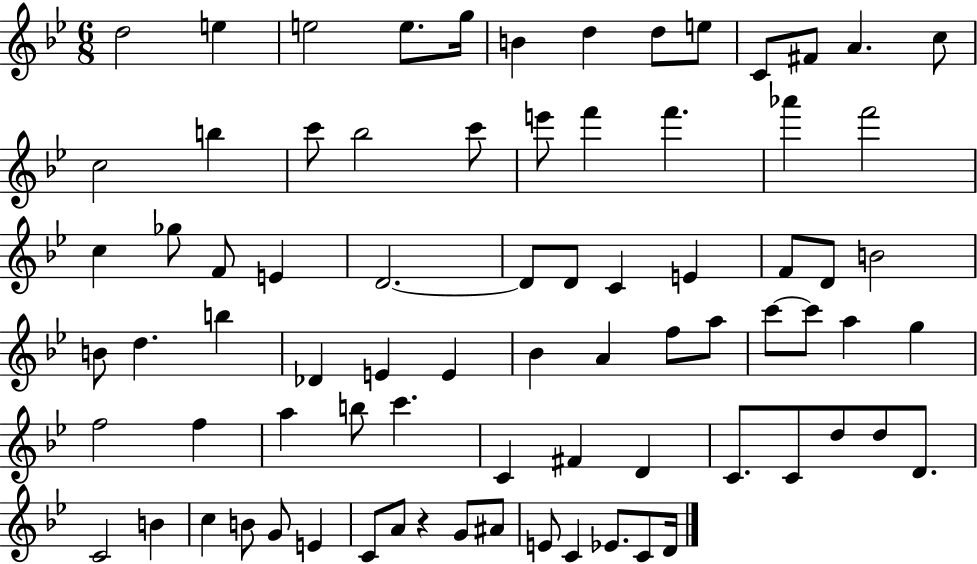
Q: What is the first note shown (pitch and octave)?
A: D5